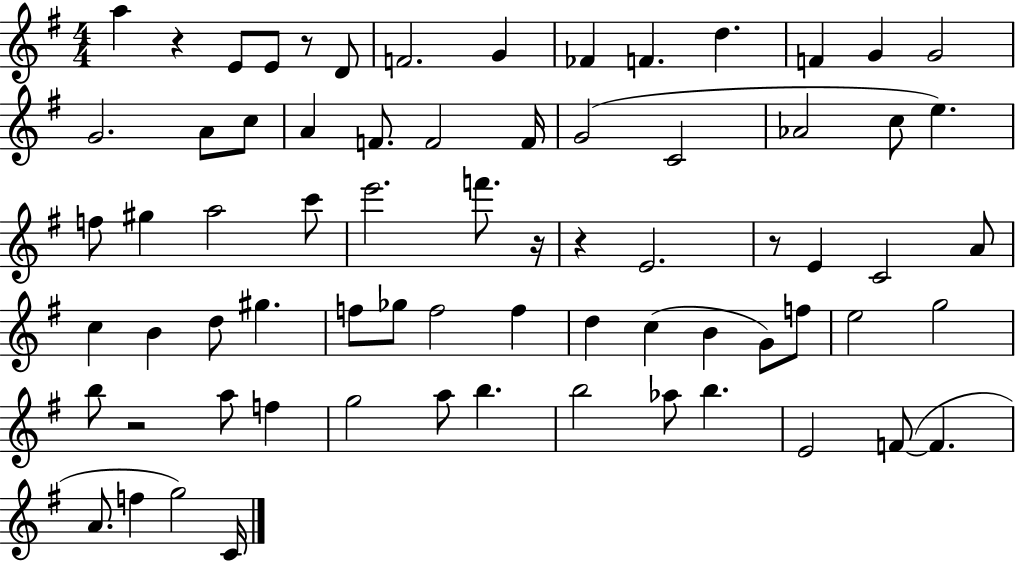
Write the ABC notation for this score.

X:1
T:
M:4/4
L:1/8
K:G
a2 z2 E E z D | =F6 G2 | _F2 =F3 d3 | =F2 G2 G4 |
G6 A c | A2 =F3/2 =F4 =F/2 | (G4 C4 | _A4 c e3) |
=f ^g2 a4 c' | e'6 =f'3/2 z/2 | z2 E6 | z E2 C4 A |
c2 B2 d ^g3 | =f _g =f4 =f2 | d2 (c2 B2 G) =f | e4 g4 |
b z4 a =f2 | g4 a b3 | b4 _a b3 | E4 (=F- =F3 |
A3/2 =f2 g4) C/2 |]